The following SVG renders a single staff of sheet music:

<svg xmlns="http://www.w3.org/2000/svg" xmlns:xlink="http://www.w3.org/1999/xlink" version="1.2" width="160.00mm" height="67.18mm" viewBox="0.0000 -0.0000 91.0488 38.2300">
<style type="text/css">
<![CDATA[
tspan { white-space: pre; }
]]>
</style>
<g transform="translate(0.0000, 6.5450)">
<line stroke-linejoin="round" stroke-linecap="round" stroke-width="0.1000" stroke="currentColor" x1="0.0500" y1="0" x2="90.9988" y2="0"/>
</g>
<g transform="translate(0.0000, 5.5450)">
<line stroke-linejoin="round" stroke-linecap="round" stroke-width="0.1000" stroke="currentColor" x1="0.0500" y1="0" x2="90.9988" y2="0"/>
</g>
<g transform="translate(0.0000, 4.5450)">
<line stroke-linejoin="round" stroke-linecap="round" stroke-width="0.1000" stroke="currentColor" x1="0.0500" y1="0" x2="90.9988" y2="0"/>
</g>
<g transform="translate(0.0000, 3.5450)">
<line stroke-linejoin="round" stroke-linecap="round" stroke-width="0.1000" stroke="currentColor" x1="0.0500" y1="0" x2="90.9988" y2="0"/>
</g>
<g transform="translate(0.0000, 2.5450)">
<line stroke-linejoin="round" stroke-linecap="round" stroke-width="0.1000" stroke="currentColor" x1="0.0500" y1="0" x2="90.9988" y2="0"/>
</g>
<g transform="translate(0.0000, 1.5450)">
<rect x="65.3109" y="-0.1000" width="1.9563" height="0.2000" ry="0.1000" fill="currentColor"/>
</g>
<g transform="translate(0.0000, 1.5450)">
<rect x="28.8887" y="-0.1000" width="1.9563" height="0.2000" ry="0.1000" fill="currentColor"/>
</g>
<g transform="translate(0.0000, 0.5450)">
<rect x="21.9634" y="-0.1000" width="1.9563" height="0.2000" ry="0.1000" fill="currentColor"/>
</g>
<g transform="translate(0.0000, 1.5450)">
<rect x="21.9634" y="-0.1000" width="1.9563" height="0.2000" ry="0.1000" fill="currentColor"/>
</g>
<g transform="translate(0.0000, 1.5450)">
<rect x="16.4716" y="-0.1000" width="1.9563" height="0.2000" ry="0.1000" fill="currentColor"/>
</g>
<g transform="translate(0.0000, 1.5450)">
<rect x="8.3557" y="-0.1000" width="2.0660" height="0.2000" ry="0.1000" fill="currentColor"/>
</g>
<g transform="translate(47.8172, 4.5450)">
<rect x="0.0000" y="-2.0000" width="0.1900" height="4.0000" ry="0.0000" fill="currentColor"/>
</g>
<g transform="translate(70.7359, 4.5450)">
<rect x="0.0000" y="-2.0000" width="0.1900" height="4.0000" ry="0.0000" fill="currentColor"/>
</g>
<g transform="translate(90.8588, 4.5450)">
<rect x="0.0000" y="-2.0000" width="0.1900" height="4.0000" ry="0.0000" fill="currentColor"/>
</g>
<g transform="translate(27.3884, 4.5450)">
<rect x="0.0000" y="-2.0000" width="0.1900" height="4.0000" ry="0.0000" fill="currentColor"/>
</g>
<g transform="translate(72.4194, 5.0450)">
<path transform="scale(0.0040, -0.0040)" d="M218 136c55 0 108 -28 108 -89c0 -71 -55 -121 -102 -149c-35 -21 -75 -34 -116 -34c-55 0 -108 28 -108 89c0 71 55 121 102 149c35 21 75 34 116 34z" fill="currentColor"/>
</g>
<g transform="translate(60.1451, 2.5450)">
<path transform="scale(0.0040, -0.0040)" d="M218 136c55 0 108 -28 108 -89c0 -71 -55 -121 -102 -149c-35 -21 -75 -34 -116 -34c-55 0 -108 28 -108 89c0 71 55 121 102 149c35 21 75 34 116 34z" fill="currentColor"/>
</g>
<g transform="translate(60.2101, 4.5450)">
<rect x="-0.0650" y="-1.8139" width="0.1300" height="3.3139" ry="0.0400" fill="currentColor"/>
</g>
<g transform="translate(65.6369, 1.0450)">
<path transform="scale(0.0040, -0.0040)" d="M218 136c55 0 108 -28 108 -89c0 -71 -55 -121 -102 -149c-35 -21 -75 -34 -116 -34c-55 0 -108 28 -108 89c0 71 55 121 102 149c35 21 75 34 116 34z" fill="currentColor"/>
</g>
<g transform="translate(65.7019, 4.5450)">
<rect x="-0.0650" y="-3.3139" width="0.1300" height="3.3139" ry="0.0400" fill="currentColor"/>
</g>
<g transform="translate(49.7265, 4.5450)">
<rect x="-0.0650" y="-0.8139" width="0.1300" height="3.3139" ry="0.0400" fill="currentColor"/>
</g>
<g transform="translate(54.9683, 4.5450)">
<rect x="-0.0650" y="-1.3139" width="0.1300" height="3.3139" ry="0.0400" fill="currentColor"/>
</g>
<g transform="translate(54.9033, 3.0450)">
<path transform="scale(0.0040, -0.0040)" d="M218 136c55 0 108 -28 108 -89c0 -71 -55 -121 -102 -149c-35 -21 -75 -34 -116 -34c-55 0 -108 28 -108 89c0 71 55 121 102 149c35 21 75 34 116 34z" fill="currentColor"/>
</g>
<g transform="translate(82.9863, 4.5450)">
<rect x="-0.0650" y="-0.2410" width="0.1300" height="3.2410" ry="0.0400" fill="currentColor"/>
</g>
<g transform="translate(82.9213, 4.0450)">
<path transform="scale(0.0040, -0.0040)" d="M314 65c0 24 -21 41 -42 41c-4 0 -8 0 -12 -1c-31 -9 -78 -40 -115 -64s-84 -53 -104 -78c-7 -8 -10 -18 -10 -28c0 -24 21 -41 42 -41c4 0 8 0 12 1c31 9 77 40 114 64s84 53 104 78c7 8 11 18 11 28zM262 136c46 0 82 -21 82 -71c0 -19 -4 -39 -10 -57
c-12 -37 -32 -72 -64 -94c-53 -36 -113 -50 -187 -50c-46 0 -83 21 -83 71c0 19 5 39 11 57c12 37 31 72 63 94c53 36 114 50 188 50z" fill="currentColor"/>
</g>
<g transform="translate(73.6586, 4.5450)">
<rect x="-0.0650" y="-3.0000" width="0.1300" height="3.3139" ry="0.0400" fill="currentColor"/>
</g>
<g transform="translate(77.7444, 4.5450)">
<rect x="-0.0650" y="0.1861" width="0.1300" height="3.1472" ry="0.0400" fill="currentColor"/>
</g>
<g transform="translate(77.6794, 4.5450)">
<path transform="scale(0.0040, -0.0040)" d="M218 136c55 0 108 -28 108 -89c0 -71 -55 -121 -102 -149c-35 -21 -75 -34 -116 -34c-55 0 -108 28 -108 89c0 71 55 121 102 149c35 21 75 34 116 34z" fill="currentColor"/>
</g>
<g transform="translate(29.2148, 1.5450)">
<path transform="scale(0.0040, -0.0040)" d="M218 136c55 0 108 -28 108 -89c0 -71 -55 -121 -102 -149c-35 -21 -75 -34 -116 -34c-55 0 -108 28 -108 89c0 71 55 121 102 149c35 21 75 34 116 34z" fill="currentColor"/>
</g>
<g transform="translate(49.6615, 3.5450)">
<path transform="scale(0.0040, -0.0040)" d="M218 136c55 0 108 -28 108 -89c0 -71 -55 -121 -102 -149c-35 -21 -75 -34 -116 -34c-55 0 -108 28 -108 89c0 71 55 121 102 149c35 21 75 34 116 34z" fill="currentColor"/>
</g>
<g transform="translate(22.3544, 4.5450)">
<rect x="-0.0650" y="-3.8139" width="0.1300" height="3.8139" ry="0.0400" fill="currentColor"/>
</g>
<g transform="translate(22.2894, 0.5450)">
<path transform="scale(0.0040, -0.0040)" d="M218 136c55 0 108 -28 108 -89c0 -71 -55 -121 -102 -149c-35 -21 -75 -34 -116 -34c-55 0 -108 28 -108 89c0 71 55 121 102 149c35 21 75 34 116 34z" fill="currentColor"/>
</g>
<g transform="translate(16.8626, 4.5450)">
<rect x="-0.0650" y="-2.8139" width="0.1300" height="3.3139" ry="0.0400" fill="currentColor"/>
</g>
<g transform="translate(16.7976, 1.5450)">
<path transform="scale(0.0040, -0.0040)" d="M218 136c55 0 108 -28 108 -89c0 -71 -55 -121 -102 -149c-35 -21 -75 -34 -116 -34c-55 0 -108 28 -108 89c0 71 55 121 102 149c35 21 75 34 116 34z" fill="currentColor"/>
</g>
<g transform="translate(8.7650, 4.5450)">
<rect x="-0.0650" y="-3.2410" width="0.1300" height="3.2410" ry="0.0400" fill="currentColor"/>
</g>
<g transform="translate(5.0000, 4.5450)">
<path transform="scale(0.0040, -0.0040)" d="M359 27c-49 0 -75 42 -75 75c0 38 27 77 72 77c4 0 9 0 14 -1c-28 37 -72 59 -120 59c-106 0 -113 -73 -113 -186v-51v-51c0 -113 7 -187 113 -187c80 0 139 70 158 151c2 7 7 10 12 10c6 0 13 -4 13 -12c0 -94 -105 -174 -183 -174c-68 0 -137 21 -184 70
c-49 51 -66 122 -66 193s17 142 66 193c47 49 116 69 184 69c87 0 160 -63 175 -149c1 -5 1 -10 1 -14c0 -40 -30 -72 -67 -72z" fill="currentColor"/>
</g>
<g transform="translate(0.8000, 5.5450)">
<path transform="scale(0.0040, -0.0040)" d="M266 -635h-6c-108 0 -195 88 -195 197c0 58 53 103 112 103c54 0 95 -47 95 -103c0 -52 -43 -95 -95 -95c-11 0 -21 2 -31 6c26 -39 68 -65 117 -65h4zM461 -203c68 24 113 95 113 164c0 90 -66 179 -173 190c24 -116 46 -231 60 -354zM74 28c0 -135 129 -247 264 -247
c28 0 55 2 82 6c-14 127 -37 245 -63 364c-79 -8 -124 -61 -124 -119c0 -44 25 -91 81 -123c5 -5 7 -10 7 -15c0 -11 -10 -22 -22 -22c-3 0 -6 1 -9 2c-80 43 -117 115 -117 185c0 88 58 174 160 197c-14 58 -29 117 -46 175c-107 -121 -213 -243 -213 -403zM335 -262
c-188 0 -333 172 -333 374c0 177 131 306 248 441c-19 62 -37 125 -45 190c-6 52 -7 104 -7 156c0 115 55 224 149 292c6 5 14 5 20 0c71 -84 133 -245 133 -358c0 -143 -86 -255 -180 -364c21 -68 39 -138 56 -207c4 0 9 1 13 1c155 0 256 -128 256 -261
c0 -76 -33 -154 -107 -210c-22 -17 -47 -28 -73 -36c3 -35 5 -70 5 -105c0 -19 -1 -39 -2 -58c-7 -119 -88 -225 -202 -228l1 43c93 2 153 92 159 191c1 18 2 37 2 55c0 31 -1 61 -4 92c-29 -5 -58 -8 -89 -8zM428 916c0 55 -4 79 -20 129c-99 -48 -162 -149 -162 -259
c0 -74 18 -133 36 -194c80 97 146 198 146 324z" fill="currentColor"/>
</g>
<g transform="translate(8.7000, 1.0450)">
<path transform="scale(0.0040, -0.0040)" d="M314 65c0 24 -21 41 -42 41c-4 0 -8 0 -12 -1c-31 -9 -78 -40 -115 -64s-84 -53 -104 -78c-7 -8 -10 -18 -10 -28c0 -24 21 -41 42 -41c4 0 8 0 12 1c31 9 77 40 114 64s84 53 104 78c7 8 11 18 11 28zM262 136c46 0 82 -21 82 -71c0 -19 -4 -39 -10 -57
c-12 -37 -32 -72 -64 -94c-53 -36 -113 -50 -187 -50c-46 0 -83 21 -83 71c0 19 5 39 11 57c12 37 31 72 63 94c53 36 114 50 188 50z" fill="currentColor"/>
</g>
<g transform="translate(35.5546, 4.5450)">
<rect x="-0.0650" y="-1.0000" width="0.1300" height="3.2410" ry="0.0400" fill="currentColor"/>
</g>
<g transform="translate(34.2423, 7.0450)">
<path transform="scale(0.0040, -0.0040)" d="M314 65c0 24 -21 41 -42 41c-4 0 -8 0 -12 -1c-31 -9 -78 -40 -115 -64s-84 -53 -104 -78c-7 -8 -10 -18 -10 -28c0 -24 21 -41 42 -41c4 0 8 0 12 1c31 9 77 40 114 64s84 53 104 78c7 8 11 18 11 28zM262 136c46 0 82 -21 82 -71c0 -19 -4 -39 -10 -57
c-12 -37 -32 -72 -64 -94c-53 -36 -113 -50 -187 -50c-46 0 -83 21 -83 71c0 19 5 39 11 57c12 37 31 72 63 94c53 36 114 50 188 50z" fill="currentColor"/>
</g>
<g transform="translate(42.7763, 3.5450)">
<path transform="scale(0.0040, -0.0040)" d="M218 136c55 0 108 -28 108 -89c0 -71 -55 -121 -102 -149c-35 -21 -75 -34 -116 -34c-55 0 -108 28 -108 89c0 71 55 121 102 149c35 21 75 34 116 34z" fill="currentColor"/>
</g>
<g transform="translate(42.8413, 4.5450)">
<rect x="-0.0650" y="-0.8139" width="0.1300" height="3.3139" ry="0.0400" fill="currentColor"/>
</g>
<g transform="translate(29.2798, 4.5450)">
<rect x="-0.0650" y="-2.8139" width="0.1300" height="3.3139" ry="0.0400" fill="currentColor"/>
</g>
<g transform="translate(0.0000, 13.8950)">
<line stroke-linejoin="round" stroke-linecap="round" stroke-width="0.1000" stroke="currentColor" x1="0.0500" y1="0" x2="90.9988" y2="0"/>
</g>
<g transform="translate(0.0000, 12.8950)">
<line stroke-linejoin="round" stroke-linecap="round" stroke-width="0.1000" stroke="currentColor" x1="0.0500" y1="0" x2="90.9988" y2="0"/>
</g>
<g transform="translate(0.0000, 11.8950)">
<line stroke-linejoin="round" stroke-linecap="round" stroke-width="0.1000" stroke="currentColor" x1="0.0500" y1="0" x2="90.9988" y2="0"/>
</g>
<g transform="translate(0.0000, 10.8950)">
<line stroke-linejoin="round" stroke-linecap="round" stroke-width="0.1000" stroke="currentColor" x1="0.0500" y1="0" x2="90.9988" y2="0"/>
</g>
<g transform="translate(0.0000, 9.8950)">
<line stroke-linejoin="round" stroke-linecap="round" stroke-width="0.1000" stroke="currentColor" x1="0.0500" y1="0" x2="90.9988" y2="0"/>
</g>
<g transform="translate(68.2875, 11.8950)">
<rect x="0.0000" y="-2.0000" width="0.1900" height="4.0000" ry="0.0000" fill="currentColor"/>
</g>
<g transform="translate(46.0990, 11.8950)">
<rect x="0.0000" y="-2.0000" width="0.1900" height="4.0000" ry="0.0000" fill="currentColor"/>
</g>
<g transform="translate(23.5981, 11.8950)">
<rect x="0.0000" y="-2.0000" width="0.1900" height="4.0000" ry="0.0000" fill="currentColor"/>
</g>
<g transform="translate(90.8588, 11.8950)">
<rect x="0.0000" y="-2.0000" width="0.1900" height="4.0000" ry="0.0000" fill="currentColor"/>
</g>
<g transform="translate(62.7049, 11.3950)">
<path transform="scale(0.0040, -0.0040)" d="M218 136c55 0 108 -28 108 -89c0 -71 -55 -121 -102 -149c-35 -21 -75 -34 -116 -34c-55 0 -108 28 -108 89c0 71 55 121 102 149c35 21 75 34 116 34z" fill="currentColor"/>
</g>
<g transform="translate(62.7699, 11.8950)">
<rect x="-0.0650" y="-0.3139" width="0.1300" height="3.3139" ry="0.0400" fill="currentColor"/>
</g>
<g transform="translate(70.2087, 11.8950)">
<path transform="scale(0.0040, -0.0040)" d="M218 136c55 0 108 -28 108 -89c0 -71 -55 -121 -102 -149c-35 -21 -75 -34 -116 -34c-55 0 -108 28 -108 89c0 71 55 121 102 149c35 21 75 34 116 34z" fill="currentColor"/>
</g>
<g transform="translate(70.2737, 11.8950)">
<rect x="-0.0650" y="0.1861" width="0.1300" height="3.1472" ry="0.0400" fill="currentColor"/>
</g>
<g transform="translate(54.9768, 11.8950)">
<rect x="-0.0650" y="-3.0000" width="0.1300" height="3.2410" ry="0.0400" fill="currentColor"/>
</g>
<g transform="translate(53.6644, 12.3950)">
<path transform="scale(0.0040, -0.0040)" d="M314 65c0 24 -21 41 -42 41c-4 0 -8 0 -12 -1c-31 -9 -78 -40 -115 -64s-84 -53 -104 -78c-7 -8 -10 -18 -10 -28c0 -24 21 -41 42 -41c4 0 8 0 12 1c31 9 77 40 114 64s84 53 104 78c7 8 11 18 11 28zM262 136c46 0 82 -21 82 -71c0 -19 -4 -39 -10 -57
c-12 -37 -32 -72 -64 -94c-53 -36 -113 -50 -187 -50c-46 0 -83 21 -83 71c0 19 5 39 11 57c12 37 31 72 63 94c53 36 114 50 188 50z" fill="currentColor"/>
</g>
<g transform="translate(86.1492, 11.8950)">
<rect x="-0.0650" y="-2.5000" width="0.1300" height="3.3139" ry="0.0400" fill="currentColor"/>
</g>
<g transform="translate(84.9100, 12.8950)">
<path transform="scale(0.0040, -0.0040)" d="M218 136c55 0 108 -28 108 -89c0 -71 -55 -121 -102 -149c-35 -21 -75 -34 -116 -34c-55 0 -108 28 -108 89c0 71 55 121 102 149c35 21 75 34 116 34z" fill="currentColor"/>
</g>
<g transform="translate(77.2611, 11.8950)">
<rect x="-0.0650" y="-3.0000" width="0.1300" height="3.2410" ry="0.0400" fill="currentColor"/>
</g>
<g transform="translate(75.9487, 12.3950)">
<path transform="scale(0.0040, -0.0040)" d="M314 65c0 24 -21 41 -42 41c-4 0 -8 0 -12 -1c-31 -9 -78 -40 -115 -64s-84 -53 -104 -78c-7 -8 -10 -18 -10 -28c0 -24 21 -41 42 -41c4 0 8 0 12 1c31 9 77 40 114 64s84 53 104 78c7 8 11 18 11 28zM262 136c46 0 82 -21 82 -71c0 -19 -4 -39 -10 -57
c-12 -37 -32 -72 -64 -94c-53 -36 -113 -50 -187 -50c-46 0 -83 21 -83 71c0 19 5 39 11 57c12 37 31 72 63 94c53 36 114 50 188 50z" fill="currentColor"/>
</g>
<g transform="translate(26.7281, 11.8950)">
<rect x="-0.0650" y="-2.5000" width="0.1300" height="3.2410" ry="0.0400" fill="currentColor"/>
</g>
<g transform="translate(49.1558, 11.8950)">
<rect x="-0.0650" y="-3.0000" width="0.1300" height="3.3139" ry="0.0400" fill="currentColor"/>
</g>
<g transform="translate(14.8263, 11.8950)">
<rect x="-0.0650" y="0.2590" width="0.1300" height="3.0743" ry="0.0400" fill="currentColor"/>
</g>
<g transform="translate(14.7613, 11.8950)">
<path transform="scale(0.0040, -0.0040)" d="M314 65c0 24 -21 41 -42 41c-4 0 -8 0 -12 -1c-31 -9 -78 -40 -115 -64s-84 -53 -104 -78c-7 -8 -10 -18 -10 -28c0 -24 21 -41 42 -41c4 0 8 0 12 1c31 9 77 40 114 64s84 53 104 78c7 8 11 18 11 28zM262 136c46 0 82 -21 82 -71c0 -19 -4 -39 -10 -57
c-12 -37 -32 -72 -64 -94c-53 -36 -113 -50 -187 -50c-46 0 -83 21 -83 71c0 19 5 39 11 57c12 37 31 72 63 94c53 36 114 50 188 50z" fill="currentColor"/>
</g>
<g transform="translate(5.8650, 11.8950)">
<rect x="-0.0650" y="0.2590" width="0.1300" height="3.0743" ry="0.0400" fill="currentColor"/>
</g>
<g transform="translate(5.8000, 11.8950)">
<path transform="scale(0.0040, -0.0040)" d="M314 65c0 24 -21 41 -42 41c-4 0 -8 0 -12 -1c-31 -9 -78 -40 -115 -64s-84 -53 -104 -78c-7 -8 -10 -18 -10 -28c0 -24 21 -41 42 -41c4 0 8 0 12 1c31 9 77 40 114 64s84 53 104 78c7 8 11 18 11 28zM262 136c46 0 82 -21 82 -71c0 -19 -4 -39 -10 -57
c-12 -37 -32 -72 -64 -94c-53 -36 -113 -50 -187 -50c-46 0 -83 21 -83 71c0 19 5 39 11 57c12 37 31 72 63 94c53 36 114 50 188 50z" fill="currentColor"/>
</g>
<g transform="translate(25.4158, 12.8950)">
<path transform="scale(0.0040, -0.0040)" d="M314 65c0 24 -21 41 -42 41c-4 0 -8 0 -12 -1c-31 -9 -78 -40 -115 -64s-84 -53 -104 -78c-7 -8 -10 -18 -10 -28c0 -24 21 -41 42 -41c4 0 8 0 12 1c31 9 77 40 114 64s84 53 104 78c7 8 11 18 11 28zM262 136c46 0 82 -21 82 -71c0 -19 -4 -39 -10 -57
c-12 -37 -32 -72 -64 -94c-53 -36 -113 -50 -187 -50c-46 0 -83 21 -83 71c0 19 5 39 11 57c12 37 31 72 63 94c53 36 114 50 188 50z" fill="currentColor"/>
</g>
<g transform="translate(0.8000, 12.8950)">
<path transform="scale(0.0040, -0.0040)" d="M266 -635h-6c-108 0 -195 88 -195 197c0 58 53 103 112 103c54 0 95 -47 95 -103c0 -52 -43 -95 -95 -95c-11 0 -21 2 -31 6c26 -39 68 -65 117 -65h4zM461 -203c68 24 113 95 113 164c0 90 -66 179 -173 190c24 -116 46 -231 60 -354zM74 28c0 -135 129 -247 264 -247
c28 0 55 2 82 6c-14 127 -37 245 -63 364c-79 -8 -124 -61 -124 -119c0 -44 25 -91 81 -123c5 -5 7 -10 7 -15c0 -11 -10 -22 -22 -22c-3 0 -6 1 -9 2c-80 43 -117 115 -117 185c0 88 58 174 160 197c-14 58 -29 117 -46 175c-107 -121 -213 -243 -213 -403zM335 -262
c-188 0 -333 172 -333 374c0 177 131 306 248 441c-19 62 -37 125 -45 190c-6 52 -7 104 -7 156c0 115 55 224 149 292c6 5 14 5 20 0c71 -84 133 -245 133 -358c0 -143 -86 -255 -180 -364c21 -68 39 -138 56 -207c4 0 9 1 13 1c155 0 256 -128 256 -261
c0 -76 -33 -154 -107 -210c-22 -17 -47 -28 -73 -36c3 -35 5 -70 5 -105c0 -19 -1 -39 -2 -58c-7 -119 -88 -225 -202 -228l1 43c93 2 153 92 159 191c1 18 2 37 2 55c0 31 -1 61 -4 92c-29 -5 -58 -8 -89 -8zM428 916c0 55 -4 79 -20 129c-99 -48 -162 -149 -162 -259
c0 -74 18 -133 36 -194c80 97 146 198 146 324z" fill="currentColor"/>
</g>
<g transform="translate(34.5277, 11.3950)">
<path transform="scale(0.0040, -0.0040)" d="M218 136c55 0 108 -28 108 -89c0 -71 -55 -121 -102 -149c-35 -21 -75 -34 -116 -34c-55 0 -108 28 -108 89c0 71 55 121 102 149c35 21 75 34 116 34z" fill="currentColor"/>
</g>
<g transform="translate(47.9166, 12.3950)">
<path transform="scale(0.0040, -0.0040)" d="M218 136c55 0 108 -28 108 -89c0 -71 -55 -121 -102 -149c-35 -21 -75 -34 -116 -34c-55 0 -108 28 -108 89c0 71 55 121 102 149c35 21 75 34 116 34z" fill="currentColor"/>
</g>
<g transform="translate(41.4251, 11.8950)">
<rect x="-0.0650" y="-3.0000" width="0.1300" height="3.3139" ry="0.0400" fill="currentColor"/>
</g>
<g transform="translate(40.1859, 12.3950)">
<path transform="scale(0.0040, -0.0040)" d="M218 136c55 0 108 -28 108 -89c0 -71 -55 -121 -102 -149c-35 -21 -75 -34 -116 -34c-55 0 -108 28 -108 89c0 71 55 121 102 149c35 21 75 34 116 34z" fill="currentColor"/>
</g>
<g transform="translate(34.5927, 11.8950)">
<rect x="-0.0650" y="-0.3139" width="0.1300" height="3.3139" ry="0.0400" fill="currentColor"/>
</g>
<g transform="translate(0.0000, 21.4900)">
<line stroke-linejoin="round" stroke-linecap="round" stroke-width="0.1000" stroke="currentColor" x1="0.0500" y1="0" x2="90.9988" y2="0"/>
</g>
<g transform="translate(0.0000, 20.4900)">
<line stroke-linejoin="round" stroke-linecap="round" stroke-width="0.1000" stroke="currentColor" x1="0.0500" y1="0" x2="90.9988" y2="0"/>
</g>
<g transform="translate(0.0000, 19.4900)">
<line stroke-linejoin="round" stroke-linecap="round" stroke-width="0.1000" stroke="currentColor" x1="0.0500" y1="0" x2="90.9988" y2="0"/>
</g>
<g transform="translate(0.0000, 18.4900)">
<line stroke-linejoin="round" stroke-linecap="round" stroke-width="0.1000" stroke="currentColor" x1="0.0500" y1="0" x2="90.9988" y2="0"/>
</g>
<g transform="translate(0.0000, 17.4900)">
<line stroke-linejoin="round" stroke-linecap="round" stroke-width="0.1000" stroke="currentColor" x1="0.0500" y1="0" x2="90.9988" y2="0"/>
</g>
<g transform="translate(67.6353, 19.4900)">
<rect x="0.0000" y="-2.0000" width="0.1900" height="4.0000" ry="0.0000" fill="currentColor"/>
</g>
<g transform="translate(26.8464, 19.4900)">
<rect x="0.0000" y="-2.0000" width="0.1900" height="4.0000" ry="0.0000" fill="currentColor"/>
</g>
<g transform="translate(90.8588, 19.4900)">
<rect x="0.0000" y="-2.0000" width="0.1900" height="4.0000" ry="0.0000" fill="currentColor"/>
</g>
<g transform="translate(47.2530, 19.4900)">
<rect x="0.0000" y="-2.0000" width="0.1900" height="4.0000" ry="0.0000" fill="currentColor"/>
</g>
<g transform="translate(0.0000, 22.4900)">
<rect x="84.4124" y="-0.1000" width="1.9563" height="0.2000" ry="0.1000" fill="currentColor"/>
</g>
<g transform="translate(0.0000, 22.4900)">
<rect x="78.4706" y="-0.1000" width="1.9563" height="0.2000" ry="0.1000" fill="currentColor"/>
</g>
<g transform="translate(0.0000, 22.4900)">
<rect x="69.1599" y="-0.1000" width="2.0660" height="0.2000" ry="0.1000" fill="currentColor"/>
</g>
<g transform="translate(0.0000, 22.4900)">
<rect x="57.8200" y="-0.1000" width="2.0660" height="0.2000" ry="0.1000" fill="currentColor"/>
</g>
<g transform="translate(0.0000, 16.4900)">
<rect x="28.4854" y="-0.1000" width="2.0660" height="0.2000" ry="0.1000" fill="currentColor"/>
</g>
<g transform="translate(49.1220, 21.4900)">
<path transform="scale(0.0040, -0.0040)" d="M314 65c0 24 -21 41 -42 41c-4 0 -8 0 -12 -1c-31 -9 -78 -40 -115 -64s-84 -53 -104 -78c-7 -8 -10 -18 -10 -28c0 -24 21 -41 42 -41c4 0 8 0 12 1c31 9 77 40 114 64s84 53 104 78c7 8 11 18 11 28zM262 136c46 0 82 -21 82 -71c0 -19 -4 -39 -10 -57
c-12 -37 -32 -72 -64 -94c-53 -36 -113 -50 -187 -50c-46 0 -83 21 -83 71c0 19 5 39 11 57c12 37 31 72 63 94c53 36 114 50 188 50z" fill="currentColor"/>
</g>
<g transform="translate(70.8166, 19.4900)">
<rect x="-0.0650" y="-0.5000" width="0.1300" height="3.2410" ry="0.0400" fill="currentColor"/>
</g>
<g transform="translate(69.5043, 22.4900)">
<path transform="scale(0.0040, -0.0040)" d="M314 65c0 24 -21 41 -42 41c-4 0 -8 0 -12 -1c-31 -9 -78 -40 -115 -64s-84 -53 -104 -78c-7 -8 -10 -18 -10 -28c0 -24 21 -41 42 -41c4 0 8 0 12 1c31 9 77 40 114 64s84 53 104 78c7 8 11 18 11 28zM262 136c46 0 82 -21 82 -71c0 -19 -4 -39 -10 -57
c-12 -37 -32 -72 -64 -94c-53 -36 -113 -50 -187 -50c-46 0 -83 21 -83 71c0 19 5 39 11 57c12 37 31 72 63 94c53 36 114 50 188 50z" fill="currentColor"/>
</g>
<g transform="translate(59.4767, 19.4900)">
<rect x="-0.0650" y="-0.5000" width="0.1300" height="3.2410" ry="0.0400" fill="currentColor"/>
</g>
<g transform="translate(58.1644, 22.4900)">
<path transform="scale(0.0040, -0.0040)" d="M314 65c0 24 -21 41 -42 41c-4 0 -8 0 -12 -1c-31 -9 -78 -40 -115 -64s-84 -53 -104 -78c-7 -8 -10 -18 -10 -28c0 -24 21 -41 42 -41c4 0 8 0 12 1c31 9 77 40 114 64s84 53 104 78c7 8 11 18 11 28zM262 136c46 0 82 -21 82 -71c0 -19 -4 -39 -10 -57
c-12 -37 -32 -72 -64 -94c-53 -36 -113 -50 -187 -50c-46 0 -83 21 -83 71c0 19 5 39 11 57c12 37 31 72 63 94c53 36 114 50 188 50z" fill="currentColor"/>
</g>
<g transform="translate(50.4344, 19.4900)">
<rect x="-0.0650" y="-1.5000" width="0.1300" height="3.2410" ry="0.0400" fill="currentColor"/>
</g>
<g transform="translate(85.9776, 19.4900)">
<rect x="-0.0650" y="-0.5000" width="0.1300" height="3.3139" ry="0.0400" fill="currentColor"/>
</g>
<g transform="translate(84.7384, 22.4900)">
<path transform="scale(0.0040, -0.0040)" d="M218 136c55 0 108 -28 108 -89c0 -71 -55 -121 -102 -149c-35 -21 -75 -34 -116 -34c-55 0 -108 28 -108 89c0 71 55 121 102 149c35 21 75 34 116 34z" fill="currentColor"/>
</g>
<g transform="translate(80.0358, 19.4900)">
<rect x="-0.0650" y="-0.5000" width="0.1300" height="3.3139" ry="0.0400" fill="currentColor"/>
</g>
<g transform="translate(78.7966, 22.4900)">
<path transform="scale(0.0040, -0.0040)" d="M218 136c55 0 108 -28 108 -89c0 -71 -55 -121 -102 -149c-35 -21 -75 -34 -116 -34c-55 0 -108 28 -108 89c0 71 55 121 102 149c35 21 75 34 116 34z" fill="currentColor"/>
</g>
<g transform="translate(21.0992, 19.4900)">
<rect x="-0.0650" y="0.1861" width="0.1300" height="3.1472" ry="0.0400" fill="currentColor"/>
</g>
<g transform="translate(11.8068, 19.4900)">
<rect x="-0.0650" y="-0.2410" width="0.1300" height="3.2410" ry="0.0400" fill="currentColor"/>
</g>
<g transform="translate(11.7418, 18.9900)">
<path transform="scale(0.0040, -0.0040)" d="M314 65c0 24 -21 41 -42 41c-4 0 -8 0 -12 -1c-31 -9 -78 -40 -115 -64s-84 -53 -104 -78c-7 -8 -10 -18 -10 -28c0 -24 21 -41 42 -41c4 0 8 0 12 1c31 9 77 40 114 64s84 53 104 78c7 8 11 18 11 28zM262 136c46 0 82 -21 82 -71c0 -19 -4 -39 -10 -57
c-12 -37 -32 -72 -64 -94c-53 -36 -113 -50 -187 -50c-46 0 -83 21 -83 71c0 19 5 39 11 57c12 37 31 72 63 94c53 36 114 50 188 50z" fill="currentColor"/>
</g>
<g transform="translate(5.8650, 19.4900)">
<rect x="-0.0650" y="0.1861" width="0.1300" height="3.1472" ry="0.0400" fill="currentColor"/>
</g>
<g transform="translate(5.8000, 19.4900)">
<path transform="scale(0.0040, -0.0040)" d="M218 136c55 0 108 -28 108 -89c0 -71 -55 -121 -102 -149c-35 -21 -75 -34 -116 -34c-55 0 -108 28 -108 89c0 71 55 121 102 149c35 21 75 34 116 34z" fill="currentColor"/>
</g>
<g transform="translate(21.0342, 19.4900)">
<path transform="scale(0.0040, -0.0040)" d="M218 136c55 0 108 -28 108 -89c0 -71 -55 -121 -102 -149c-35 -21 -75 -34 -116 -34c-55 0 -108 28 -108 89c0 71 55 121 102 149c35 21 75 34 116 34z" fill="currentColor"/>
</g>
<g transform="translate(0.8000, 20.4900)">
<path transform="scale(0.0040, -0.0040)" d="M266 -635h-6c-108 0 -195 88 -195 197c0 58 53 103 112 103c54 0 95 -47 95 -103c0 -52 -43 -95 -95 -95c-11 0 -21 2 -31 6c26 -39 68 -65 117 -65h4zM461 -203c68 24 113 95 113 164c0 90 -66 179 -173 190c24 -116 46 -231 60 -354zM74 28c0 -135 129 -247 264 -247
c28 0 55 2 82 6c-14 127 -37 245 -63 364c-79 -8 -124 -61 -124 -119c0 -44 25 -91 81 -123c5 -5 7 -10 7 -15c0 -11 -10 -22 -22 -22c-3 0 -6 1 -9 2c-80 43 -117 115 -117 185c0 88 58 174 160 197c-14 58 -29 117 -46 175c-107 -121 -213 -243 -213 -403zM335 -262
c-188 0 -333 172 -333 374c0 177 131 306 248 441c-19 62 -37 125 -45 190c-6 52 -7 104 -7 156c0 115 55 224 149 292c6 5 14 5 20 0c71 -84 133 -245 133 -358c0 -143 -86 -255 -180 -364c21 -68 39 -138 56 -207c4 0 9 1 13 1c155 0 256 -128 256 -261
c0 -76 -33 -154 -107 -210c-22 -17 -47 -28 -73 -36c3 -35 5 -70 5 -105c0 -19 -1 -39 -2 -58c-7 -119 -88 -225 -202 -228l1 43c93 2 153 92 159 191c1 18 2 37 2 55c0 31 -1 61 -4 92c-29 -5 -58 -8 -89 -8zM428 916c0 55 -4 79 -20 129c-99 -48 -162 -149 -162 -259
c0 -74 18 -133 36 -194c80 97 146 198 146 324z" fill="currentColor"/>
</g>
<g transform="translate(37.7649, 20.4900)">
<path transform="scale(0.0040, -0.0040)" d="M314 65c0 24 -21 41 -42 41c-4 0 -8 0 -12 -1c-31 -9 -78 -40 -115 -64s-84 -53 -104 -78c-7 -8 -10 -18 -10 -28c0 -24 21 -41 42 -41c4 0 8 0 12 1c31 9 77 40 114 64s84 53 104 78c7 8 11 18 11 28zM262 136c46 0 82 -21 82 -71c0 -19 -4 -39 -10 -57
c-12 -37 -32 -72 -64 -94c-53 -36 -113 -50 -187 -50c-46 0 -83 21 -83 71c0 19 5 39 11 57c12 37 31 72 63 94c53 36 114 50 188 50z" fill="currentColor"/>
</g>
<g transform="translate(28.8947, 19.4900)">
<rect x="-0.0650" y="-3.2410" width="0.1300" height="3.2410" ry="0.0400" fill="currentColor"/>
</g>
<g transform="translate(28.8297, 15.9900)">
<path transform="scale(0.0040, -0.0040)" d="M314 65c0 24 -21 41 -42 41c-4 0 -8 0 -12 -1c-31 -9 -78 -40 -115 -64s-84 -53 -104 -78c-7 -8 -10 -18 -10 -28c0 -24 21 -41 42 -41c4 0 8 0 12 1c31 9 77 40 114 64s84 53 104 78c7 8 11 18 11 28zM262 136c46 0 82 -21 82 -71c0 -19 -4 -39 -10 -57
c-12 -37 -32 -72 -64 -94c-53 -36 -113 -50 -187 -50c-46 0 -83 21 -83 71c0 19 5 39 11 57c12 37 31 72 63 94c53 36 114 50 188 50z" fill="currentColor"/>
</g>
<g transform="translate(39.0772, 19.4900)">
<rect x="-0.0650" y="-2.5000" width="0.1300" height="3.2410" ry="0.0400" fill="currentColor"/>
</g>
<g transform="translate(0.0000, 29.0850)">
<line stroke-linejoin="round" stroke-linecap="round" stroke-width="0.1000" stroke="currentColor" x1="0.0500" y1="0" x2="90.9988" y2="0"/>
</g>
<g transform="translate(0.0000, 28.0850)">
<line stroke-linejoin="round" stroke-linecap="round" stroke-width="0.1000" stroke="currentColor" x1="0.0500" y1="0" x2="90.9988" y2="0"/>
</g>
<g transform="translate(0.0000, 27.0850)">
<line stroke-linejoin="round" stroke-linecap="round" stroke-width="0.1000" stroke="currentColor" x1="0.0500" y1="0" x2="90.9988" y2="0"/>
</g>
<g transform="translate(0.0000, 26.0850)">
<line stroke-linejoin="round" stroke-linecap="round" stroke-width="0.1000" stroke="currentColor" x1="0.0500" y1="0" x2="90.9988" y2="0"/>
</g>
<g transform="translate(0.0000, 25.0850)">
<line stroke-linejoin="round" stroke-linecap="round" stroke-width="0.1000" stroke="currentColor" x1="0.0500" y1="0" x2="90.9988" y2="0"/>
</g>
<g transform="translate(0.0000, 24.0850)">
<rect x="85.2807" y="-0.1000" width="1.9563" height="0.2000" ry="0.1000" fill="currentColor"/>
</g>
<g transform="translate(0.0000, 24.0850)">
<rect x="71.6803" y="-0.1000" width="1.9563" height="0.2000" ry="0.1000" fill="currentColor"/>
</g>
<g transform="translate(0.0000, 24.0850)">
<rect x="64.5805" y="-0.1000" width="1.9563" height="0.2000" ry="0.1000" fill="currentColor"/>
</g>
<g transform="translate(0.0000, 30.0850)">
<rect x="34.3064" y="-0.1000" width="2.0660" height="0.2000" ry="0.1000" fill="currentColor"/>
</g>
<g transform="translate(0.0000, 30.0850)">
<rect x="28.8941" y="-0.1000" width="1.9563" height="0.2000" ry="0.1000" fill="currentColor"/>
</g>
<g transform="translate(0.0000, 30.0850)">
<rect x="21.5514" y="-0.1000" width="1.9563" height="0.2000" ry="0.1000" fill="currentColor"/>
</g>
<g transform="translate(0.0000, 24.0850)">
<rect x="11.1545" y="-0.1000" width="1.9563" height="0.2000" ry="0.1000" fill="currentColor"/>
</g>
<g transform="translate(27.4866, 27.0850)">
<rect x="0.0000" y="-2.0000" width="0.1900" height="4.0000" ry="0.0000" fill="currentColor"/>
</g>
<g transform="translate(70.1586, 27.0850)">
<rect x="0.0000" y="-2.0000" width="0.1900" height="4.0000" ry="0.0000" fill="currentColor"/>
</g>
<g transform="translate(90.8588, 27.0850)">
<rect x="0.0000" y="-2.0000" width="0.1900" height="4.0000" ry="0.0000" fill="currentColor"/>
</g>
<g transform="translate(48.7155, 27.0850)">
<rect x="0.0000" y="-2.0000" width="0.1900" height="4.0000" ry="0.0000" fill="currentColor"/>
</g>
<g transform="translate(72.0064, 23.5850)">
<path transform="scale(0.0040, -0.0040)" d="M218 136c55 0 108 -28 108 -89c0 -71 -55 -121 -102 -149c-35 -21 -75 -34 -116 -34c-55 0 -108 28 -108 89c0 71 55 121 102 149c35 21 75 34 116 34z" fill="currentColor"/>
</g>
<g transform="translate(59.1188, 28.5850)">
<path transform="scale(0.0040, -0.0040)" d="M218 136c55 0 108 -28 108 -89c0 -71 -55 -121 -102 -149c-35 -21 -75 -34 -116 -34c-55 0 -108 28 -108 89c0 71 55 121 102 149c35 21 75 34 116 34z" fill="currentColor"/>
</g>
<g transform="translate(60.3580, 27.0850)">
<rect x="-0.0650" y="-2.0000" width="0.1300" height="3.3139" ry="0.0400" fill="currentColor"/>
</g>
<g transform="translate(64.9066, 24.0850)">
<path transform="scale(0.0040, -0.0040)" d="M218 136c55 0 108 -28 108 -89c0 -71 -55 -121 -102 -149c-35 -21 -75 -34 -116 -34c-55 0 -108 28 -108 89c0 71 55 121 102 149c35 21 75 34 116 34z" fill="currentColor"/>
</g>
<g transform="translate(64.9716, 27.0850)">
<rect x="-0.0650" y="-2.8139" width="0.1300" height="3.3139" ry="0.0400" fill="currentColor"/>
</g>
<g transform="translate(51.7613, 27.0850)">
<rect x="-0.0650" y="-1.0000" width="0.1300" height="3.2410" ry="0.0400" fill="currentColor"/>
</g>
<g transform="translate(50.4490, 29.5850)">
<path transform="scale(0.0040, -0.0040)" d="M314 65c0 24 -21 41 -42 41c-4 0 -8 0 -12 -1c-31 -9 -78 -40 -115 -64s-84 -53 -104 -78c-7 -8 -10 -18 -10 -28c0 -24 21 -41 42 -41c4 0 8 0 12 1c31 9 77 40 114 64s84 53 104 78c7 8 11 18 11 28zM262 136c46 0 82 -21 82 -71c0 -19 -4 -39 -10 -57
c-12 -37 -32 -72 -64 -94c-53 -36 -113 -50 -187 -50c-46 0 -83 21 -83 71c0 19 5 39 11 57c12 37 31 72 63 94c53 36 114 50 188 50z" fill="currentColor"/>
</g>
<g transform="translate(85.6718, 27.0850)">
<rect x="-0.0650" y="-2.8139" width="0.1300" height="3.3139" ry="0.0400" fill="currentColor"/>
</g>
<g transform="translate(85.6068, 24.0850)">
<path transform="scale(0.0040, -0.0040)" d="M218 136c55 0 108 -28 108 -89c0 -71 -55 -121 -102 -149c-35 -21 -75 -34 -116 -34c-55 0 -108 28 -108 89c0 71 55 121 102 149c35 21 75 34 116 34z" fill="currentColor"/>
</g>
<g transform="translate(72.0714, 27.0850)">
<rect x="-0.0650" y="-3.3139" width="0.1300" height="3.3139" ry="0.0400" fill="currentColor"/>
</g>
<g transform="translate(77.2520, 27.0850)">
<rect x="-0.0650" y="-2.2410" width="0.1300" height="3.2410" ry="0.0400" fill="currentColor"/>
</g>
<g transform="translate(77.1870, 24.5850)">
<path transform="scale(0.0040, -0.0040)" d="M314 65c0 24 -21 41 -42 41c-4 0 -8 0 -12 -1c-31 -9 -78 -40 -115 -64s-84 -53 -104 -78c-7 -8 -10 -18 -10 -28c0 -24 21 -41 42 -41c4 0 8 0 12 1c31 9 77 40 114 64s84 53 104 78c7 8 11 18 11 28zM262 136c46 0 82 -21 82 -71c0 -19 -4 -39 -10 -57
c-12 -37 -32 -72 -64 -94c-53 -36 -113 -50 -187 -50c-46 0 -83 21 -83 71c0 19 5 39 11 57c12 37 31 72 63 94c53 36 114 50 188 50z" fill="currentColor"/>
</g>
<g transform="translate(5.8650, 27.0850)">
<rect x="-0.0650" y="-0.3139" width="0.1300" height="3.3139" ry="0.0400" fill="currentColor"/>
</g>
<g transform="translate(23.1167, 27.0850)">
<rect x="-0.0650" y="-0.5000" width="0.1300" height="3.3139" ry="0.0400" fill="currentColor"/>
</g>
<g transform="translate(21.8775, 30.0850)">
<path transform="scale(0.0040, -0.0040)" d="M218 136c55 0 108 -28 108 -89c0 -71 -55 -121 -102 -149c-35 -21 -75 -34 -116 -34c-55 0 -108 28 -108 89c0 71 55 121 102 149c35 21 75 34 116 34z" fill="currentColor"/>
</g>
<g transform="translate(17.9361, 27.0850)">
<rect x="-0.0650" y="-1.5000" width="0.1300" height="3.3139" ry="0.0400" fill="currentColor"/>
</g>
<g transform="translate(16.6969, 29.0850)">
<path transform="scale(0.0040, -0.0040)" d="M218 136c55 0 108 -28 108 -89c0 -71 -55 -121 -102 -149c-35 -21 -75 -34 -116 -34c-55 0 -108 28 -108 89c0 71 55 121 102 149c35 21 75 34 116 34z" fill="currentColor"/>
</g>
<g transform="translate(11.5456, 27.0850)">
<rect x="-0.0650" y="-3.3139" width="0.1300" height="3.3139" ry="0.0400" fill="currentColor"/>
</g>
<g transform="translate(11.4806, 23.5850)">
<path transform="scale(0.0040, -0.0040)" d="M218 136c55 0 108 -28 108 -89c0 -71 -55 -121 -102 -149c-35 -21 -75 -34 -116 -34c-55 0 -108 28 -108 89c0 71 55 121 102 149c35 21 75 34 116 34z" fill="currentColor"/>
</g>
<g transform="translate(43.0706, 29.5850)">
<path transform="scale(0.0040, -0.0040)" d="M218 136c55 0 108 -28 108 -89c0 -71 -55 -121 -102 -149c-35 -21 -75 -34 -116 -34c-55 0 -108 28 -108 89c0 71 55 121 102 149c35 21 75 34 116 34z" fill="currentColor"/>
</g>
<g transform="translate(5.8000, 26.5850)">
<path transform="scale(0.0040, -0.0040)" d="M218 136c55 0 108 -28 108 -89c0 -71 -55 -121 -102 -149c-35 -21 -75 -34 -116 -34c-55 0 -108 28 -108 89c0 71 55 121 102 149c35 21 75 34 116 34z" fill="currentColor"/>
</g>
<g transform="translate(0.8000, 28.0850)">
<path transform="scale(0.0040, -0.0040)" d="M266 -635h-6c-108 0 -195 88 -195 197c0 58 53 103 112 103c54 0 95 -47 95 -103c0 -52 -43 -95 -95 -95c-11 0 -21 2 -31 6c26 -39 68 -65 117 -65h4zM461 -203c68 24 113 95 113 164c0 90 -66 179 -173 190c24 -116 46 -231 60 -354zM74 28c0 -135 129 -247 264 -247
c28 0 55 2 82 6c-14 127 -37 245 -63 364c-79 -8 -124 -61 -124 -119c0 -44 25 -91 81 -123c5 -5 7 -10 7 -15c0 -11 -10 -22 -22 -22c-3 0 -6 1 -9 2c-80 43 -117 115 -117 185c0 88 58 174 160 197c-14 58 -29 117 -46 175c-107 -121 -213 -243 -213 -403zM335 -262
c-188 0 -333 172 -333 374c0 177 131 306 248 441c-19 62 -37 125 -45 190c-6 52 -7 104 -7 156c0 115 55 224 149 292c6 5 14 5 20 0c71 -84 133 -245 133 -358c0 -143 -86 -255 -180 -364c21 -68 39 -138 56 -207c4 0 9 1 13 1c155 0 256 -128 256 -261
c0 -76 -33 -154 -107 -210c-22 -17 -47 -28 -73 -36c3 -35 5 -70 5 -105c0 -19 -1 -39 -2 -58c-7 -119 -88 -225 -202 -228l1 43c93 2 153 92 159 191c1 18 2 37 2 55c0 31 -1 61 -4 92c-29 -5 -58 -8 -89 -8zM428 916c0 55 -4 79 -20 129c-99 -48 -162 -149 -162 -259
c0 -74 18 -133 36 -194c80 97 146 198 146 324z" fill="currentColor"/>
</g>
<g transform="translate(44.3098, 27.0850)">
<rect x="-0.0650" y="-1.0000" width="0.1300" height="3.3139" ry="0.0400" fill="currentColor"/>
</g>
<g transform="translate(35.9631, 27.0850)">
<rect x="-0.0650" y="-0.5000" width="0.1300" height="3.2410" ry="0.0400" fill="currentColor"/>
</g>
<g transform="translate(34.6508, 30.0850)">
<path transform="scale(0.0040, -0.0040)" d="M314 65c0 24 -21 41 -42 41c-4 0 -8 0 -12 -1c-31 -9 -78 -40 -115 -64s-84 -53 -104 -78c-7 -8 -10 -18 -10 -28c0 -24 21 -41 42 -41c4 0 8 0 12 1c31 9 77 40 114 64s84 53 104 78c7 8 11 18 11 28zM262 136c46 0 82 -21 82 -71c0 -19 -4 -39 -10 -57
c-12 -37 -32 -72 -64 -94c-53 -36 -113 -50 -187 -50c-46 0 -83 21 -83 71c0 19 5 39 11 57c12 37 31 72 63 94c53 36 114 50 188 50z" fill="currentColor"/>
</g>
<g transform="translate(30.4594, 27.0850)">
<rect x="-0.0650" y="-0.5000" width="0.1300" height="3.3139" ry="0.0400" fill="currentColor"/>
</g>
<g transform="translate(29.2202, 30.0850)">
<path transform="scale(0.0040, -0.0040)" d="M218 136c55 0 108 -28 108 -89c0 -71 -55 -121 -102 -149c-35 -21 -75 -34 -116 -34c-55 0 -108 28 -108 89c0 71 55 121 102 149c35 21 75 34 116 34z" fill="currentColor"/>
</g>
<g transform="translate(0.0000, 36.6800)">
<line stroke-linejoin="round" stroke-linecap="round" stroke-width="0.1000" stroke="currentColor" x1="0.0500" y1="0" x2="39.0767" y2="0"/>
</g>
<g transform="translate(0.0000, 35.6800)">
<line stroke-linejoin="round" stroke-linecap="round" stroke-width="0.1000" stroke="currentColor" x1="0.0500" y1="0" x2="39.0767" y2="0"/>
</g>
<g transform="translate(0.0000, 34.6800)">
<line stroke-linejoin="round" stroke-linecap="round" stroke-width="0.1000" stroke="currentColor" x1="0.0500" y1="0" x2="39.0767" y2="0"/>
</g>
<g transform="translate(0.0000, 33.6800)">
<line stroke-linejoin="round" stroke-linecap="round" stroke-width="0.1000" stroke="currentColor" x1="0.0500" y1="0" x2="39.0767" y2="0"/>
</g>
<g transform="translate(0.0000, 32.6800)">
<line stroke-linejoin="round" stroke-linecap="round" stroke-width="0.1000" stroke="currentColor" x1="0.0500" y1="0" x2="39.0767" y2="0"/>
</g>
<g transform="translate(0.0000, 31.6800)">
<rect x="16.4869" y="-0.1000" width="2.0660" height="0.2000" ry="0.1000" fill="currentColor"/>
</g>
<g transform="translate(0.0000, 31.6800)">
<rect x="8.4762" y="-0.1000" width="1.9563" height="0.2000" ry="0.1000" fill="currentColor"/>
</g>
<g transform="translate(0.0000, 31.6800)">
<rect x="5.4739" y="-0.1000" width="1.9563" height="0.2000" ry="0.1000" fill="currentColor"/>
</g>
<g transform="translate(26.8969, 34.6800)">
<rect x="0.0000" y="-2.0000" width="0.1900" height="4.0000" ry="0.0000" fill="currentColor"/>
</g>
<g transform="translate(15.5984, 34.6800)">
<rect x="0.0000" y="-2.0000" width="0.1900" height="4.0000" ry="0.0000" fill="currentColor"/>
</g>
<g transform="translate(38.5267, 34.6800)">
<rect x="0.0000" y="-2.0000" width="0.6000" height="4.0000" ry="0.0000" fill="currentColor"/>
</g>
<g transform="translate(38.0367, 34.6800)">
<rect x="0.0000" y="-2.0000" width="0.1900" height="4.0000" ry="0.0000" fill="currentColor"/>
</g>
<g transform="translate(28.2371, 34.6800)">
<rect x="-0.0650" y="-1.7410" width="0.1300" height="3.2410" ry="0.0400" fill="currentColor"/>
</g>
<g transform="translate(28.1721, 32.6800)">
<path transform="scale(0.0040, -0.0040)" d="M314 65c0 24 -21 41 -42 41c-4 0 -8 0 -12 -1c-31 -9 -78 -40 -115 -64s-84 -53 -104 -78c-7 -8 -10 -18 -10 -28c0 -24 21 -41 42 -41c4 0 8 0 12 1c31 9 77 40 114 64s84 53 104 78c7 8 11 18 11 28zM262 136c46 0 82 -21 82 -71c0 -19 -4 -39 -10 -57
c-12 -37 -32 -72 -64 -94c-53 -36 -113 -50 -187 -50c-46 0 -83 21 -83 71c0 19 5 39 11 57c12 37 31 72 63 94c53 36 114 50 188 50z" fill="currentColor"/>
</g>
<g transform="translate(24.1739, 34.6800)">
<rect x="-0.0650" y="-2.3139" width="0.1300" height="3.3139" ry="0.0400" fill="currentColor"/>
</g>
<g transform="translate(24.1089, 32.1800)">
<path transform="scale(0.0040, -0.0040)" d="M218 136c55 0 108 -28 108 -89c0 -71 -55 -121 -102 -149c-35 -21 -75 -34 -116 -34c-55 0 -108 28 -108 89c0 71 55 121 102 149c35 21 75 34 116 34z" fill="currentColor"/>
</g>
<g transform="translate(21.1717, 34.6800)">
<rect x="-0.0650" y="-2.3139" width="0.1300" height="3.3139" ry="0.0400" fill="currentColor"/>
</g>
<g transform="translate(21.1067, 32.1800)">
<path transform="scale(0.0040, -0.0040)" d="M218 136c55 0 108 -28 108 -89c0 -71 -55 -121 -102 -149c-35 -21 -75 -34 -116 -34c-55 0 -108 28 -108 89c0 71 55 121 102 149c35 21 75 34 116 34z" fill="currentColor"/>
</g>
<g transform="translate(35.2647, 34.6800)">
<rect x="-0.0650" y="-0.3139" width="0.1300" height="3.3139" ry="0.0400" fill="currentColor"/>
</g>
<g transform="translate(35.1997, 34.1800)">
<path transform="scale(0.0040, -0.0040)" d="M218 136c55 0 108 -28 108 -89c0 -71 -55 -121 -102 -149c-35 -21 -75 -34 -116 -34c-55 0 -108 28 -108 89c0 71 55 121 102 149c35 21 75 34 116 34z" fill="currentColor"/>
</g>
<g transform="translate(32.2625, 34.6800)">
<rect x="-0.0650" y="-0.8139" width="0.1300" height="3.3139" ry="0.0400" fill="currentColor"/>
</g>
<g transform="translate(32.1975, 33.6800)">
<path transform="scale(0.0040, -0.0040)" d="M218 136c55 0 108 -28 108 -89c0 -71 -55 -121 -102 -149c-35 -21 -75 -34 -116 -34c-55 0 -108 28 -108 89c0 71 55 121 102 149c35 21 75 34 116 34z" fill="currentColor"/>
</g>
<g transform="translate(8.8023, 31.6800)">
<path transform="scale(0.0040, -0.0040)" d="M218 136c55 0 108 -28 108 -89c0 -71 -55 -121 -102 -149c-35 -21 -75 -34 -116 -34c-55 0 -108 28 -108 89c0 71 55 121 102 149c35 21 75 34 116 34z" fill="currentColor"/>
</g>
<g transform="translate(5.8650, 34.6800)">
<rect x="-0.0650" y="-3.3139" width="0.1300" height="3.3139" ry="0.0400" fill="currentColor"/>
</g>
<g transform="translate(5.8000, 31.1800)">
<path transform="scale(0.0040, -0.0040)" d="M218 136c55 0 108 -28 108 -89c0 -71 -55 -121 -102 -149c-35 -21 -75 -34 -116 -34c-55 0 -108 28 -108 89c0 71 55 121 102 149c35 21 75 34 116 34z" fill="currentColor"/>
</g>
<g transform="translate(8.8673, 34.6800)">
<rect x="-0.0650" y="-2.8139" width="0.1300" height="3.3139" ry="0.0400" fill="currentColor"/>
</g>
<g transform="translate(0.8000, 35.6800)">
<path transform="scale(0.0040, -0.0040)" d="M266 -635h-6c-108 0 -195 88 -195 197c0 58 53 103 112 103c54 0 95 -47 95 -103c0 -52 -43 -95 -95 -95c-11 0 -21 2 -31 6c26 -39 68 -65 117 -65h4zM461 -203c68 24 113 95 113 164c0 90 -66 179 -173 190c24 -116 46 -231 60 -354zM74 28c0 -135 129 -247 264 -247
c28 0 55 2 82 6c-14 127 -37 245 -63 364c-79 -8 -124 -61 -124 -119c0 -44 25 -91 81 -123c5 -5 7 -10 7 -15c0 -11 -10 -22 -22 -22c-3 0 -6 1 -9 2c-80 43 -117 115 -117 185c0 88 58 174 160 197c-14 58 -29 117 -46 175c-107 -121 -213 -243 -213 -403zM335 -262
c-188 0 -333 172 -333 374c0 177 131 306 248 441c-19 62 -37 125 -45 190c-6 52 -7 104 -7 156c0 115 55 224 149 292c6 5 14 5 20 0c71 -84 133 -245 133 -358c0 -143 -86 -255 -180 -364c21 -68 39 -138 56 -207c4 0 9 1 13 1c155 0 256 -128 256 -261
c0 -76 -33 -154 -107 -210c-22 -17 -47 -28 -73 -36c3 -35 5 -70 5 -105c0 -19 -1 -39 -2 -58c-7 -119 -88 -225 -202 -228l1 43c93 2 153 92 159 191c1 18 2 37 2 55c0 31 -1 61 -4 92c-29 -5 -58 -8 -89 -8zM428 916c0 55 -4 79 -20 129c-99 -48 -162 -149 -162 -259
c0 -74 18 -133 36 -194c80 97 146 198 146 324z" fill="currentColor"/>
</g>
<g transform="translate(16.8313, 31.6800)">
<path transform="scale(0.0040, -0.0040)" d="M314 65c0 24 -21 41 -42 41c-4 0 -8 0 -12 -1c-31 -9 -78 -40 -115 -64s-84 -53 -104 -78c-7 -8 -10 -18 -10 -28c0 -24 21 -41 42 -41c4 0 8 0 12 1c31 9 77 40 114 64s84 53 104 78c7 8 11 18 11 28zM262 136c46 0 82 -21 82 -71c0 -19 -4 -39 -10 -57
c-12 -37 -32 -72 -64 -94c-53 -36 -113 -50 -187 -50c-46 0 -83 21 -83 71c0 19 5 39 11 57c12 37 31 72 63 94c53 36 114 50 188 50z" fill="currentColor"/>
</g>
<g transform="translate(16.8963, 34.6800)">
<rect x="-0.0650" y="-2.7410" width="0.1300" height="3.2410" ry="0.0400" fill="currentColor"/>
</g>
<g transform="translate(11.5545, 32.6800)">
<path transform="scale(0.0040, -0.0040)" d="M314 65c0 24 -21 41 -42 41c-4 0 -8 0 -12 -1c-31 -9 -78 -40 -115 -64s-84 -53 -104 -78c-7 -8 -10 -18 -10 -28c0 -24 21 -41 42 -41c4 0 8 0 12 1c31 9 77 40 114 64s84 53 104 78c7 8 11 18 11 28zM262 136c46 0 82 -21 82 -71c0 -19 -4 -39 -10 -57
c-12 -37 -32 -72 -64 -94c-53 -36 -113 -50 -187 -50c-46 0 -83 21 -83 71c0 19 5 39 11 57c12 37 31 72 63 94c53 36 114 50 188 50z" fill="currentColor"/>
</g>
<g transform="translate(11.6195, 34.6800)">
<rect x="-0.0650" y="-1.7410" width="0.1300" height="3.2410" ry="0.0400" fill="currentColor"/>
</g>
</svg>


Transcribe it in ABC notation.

X:1
T:
M:C
L:1/8
K:C
b4 a2 c'2 | a2 D4 d2 | d2 e2 f2 b2 | A2 B2 c4 |
B4 B4 | G4 c2 A2 | A2 A4 c2 | B2 A4 G2 |
B2 c4 B2 | b4 G4 | E4 C4 | C4 C2 C2 |
c2 b2 E2 C2 | C2 C4 D2 | D4 F2 a2 | b2 g4 a2 |
b2 a2 f4 | a4 g2 g2 | f4 d2 c2 |]